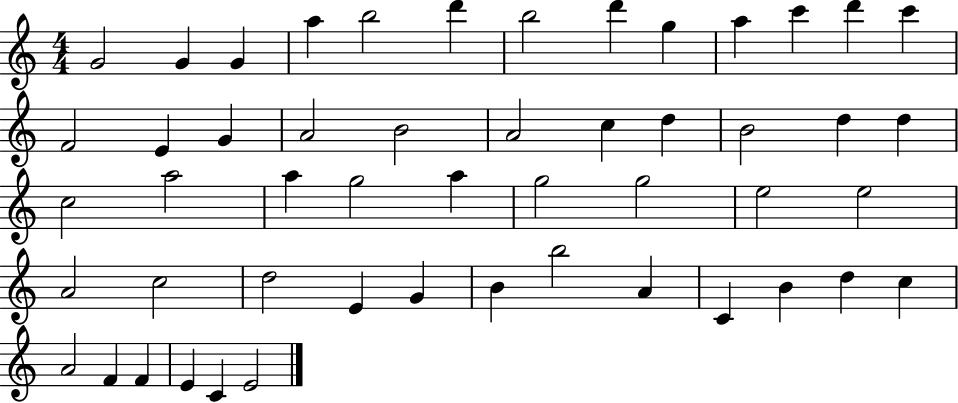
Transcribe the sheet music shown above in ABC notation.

X:1
T:
M:4/4
L:1/8
K:C
G4 G2 G2 | a2 b4 d'2 | b4 d'2 g2 | a2 c'2 d'2 c'2 |
F4 E2 G2 | A4 B4 | A4 c2 d2 | B4 d2 d2 |
c4 a4 | a2 g4 a2 | g4 g4 | e4 e4 |
A4 c4 | d4 E2 G2 | B2 b4 A2 | C2 B2 d2 c2 |
A4 F2 F2 | E2 C2 E4 |]